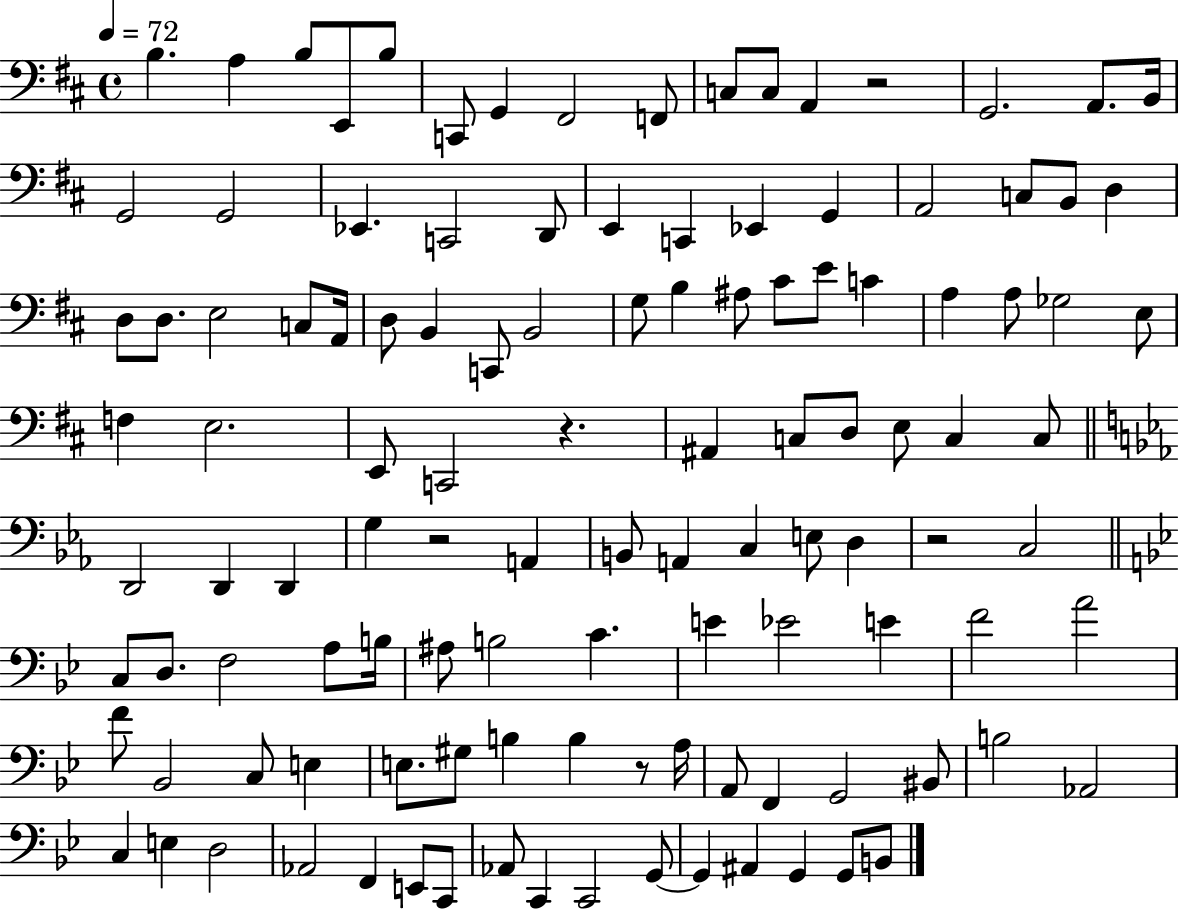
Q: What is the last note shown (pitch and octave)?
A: B2